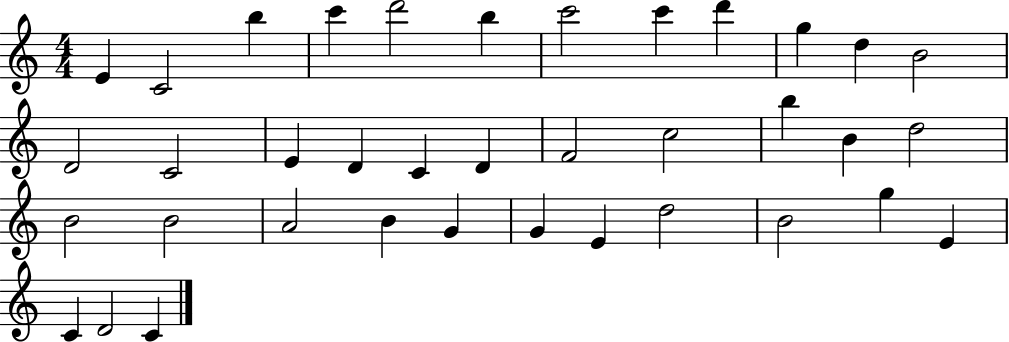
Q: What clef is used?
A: treble